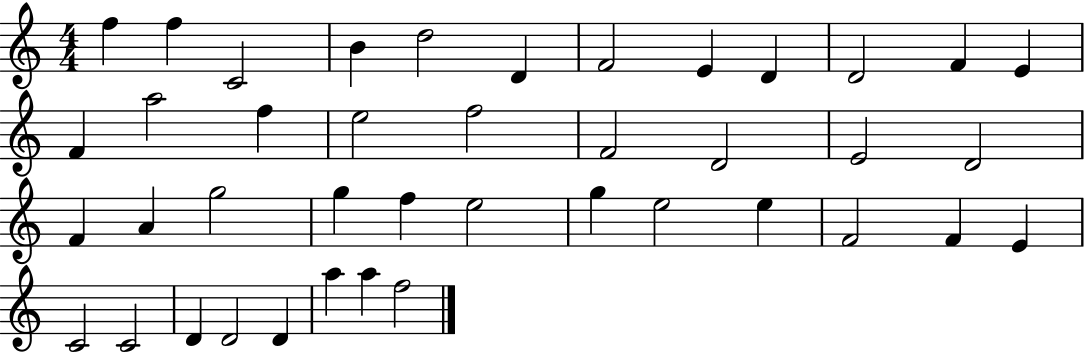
X:1
T:
M:4/4
L:1/8
K:C
f2 f2 C4 | B2 d4 D2 | F4 E2 D2 | D4 F2 E2 |
F2 a4 f2 | e4 f4 | F4 D4 | E4 D4 |
F2 A2 g4 | g2 f2 e4 | g2 e4 e2 | F4 F2 E2 |
C4 C4 | D2 D4 D2 | a2 a2 f4 |]